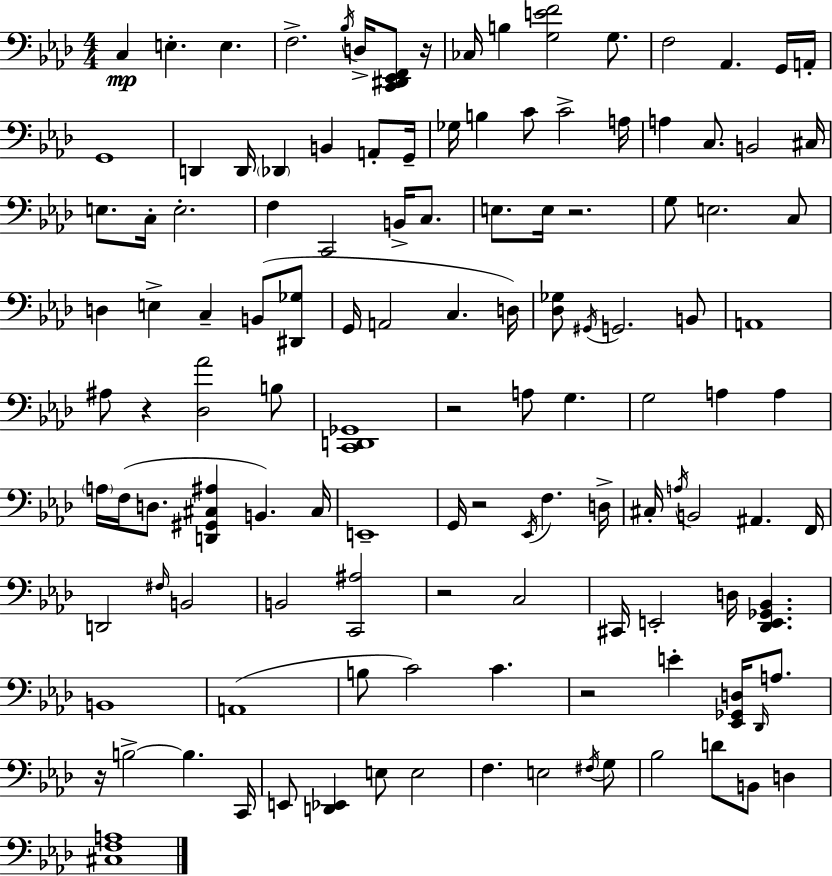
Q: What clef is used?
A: bass